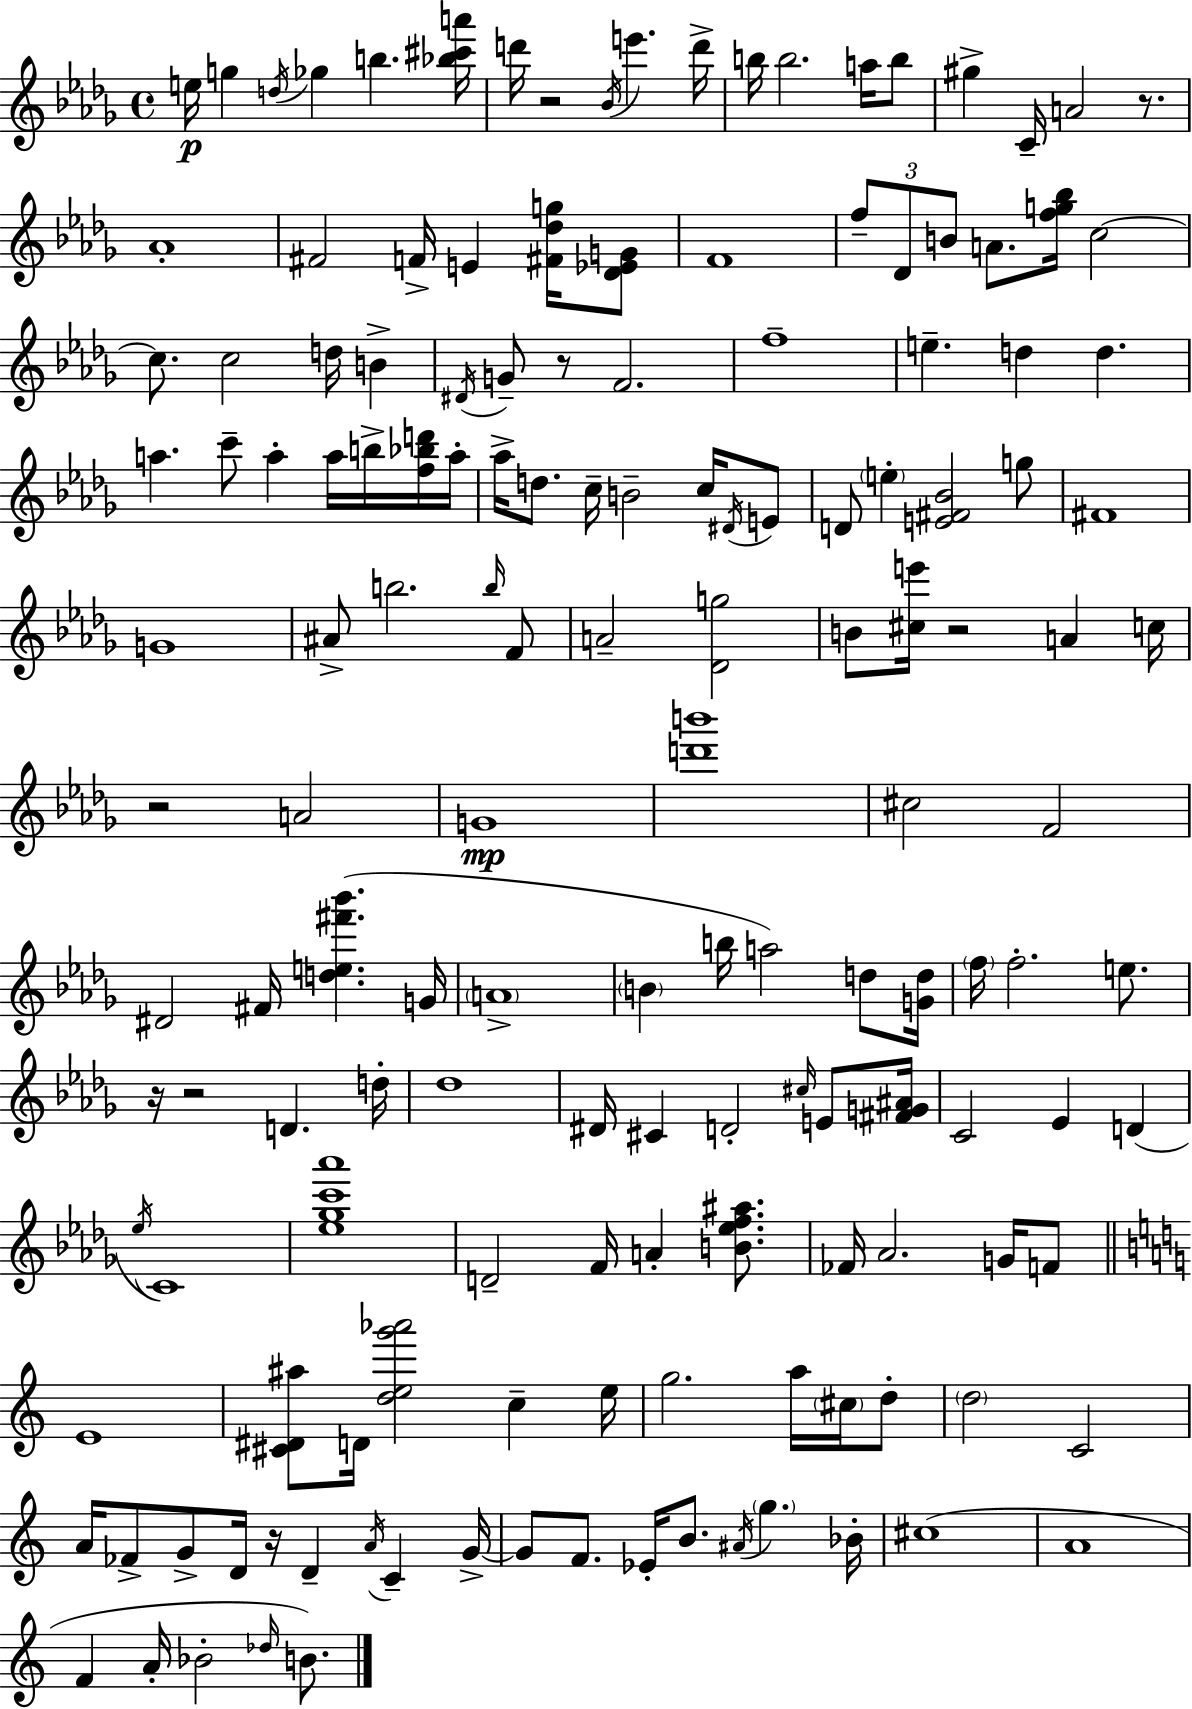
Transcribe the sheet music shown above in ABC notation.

X:1
T:
M:C
L:1/8
K:Bbm
!p!=e/2 =g2 {/=d/2} _g2 =b3 [_b^c'=a']/2 | =d'/2 z4 {/B/2} =e'3 !accent!=d'/2 | =b/2 =b6 =a/2 =b | !accent!^g2 !tenuto!C/2 =A4 z3/2 |
.A8 | ^F4 !accent!=F/2 =E2 [^Fd=g]/2 [D_E=G] | F8 | (3!tenuto!f D =B =A3/2 [f=g_b]/2 c4- |
c3/2 c4 =d/2 !accent!=B2 | {/^D/2} !tenuto!=G z F6 | !tenuto!f8 | !tenuto!=e3 =d2 =d3 |
=a3 !tenuto!c' .=a2 =a/2 !accent!=b/2 [f_b=d']/2 .=a/2 | !accent!a/2 =d3/2 !tenuto!c/2 !tenuto!=B4 c/2 {/^D/2} =E | =D .=e2 [=E^FB]4 =g | ^F8 |
=G8 | !accent!^A =b6 {=b/2} F | !tenuto!=A4 [D=g]4 | =B [^c=e']/2 z4 =A2 =c/2 |
z4 =A4 | !mp!=G8 | [=d'=b']8 | ^c4 F4 |
^D4 ^F/2 ([=d=e^f'b']3 =G/2 | !accent!=A8 | =B2 =b/2 =a4) =d [=G=d]/2 | f/2 .f6 =e3/2 |
z/2 z4 =D3 .=d/2 | d8 | ^D/2 ^C2 .=D4 {^c/2} =E [^F=G^A]/2 | C4 E2 (=D2 |
{/e/2} C8) | [egc'a']8 | !tenuto!=D4 F/2 .=A2 [=Bef^a]3/2 | _F/2 A6 =G/2 =F ||
K:C
E8 | [^C^D^a] =D/2 [=deg'_a']4 !tenuto!=c2 e/2 | g6 a/2 ^c/2 .d | d4 C4 |
A/2 !accent!_F !accent!G D/2 z/2 !tenuto!D2 {/A/2} !tenuto!C2 !accent!G/2- | G F3/2 ._E/2 B3/2 {/^A/2} g3 ._B/2 | (^c8 | A8 |
F2 .A/2 ._B4 {_d/2} =B3/2) |]